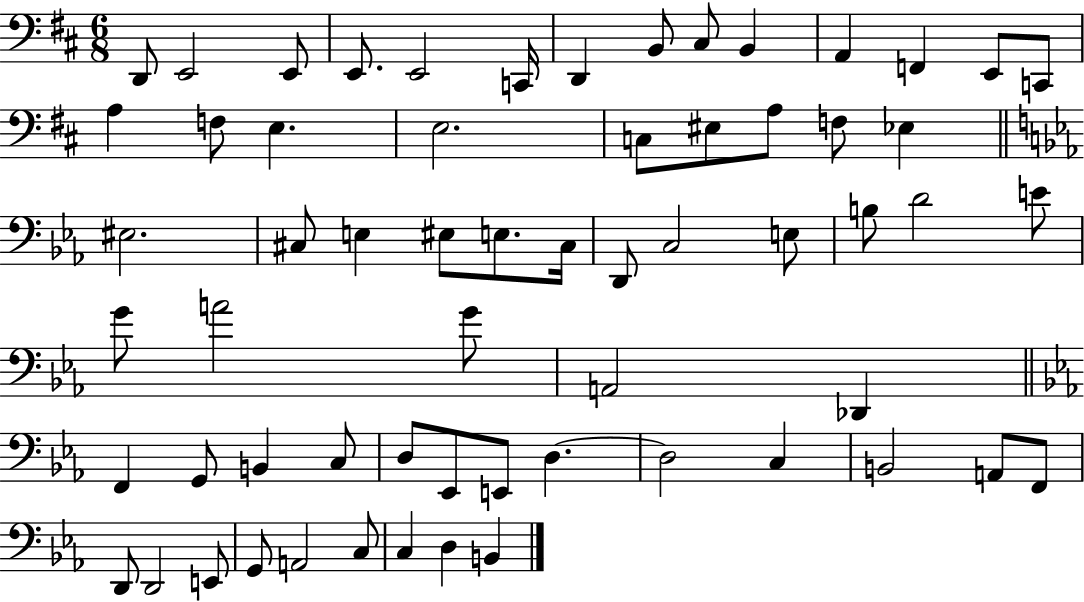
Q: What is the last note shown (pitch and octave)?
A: B2